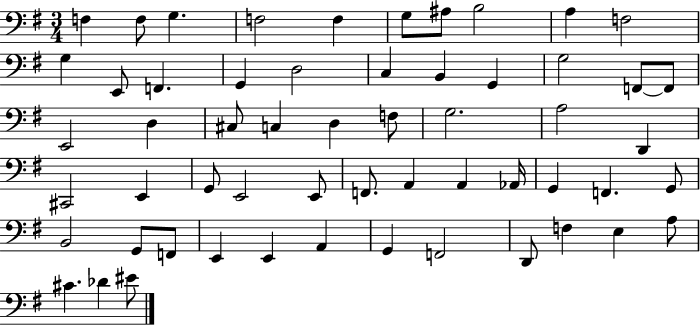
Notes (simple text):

F3/q F3/e G3/q. F3/h F3/q G3/e A#3/e B3/h A3/q F3/h G3/q E2/e F2/q. G2/q D3/h C3/q B2/q G2/q G3/h F2/e F2/e E2/h D3/q C#3/e C3/q D3/q F3/e G3/h. A3/h D2/q C#2/h E2/q G2/e E2/h E2/e F2/e. A2/q A2/q Ab2/s G2/q F2/q. G2/e B2/h G2/e F2/e E2/q E2/q A2/q G2/q F2/h D2/e F3/q E3/q A3/e C#4/q. Db4/q E#4/e